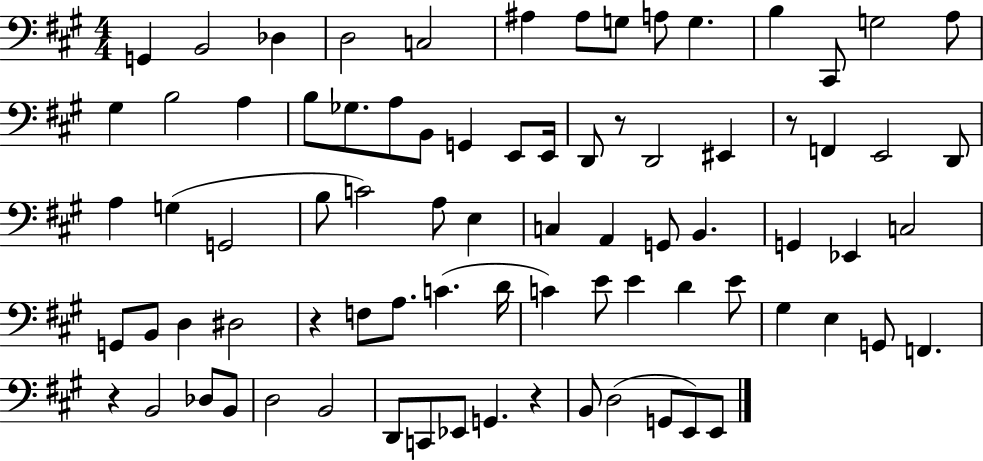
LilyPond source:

{
  \clef bass
  \numericTimeSignature
  \time 4/4
  \key a \major
  g,4 b,2 des4 | d2 c2 | ais4 ais8 g8 a8 g4. | b4 cis,8 g2 a8 | \break gis4 b2 a4 | b8 ges8. a8 b,8 g,4 e,8 e,16 | d,8 r8 d,2 eis,4 | r8 f,4 e,2 d,8 | \break a4 g4( g,2 | b8 c'2) a8 e4 | c4 a,4 g,8 b,4. | g,4 ees,4 c2 | \break g,8 b,8 d4 dis2 | r4 f8 a8. c'4.( d'16 | c'4) e'8 e'4 d'4 e'8 | gis4 e4 g,8 f,4. | \break r4 b,2 des8 b,8 | d2 b,2 | d,8 c,8 ees,8 g,4. r4 | b,8 d2( g,8 e,8) e,8 | \break \bar "|."
}